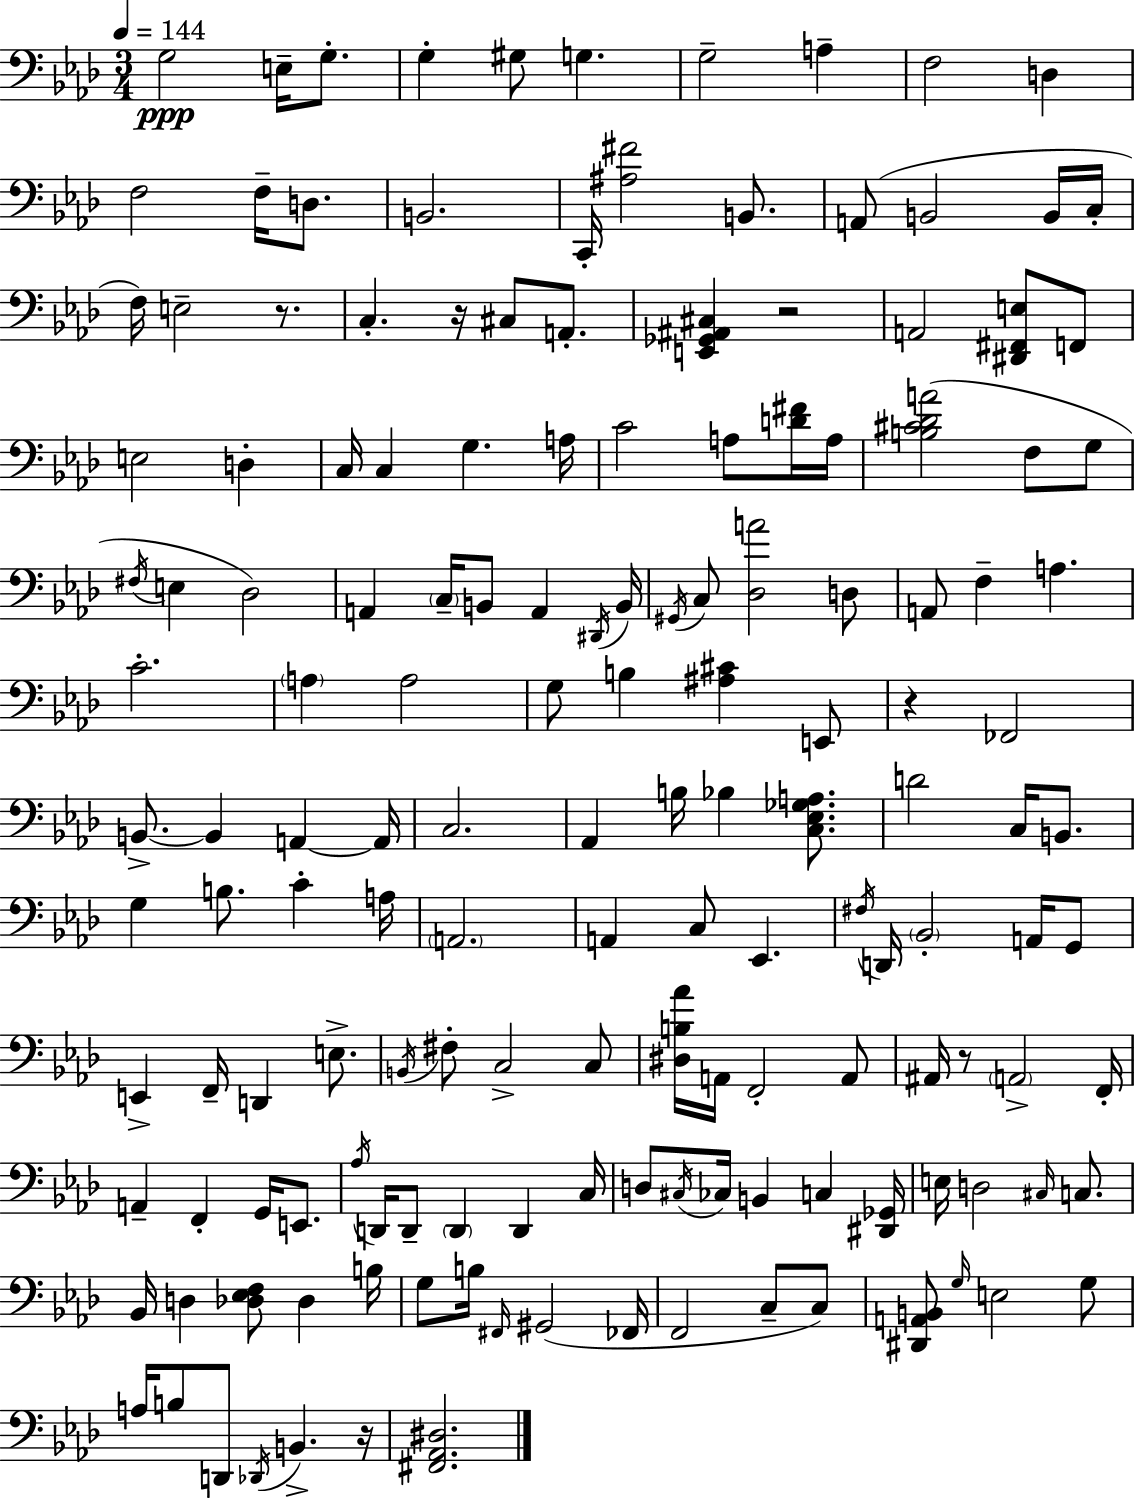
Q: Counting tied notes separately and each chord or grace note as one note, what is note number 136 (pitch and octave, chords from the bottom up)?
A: G#2